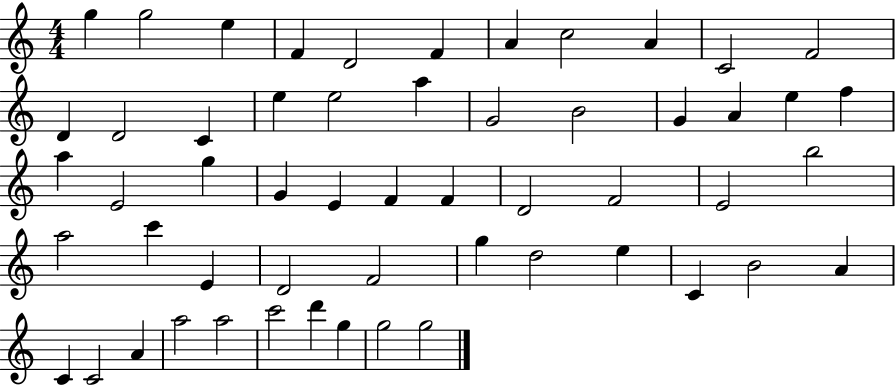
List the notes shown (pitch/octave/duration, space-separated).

G5/q G5/h E5/q F4/q D4/h F4/q A4/q C5/h A4/q C4/h F4/h D4/q D4/h C4/q E5/q E5/h A5/q G4/h B4/h G4/q A4/q E5/q F5/q A5/q E4/h G5/q G4/q E4/q F4/q F4/q D4/h F4/h E4/h B5/h A5/h C6/q E4/q D4/h F4/h G5/q D5/h E5/q C4/q B4/h A4/q C4/q C4/h A4/q A5/h A5/h C6/h D6/q G5/q G5/h G5/h